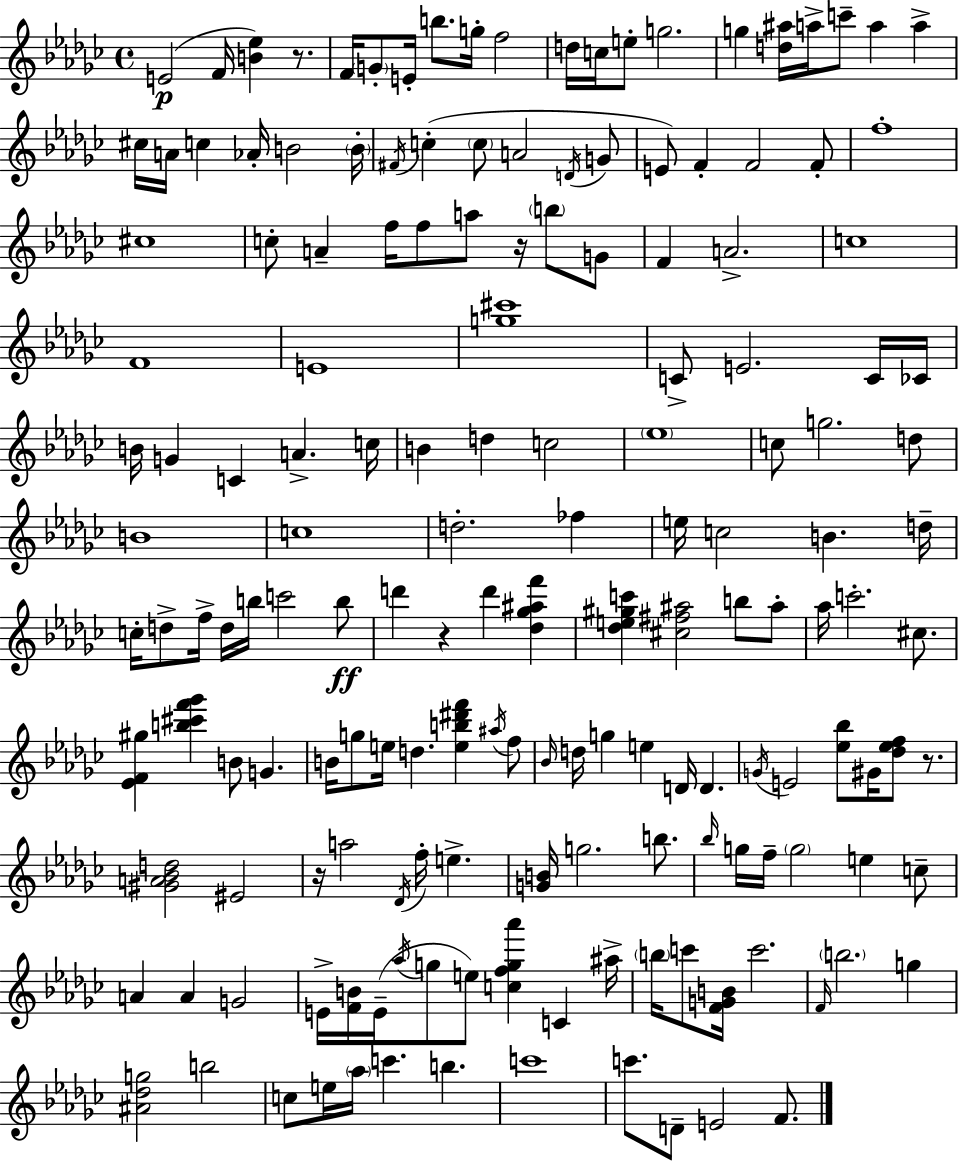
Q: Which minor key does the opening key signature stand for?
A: Eb minor